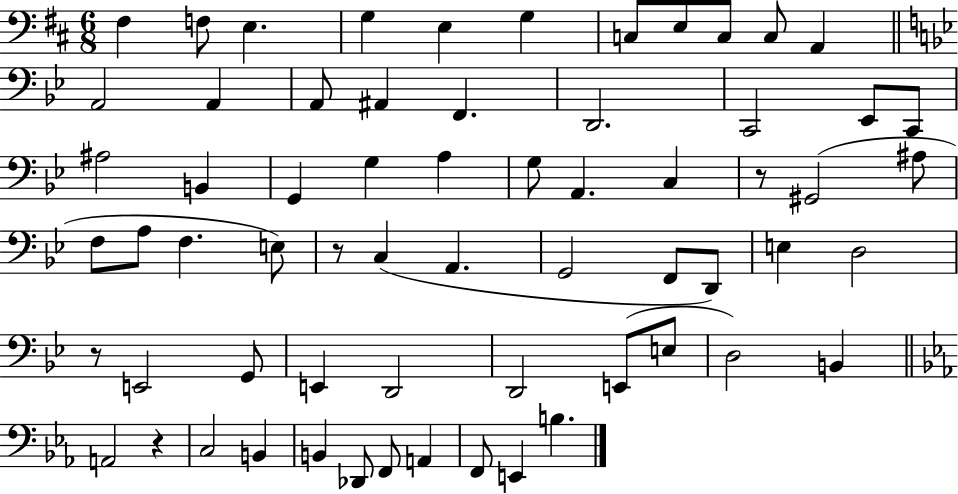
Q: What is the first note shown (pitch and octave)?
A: F#3